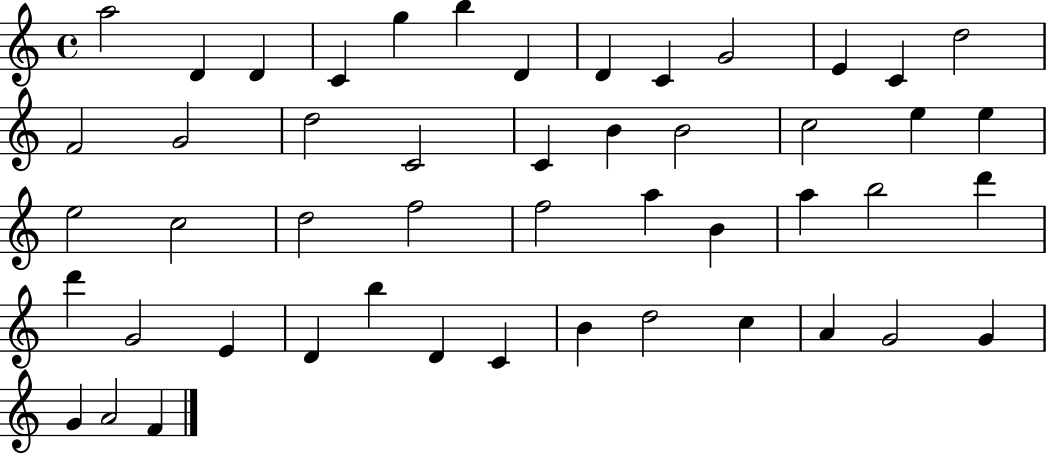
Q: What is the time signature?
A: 4/4